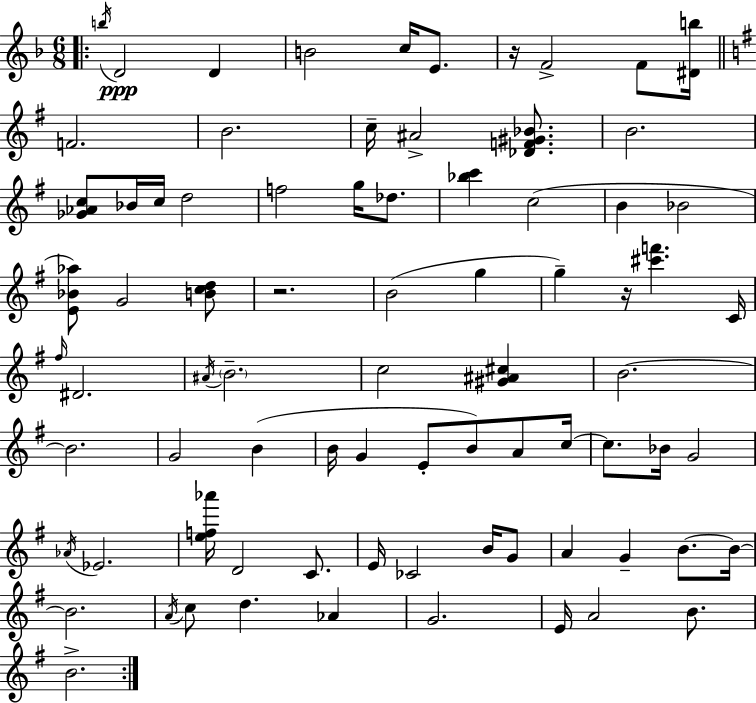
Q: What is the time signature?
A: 6/8